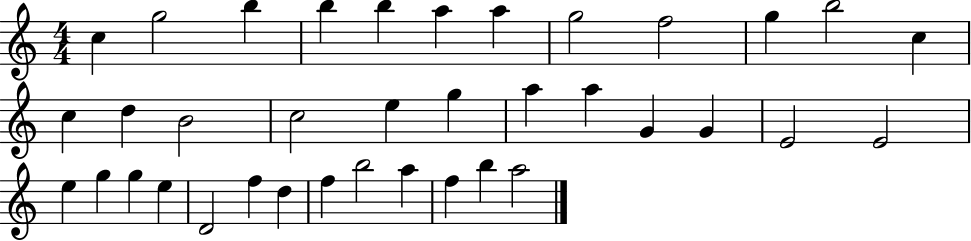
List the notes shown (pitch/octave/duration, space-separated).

C5/q G5/h B5/q B5/q B5/q A5/q A5/q G5/h F5/h G5/q B5/h C5/q C5/q D5/q B4/h C5/h E5/q G5/q A5/q A5/q G4/q G4/q E4/h E4/h E5/q G5/q G5/q E5/q D4/h F5/q D5/q F5/q B5/h A5/q F5/q B5/q A5/h